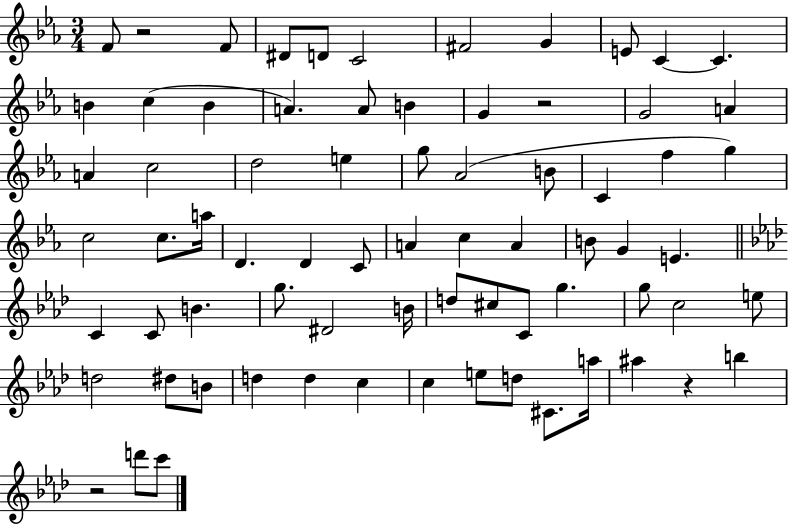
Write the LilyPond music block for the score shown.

{
  \clef treble
  \numericTimeSignature
  \time 3/4
  \key ees \major
  f'8 r2 f'8 | dis'8 d'8 c'2 | fis'2 g'4 | e'8 c'4~ c'4. | \break b'4 c''4( b'4 | a'4.) a'8 b'4 | g'4 r2 | g'2 a'4 | \break a'4 c''2 | d''2 e''4 | g''8 aes'2( b'8 | c'4 f''4 g''4) | \break c''2 c''8. a''16 | d'4. d'4 c'8 | a'4 c''4 a'4 | b'8 g'4 e'4. | \break \bar "||" \break \key f \minor c'4 c'8 b'4. | g''8. dis'2 b'16 | d''8 cis''8 c'8 g''4. | g''8 c''2 e''8 | \break d''2 dis''8 b'8 | d''4 d''4 c''4 | c''4 e''8 d''8 cis'8. a''16 | ais''4 r4 b''4 | \break r2 d'''8 c'''8 | \bar "|."
}